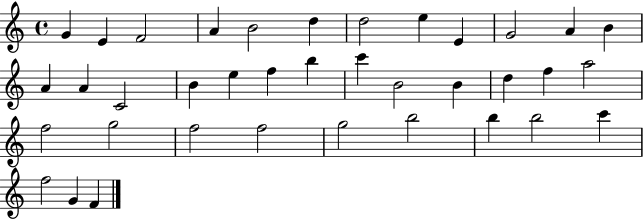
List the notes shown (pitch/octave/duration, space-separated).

G4/q E4/q F4/h A4/q B4/h D5/q D5/h E5/q E4/q G4/h A4/q B4/q A4/q A4/q C4/h B4/q E5/q F5/q B5/q C6/q B4/h B4/q D5/q F5/q A5/h F5/h G5/h F5/h F5/h G5/h B5/h B5/q B5/h C6/q F5/h G4/q F4/q